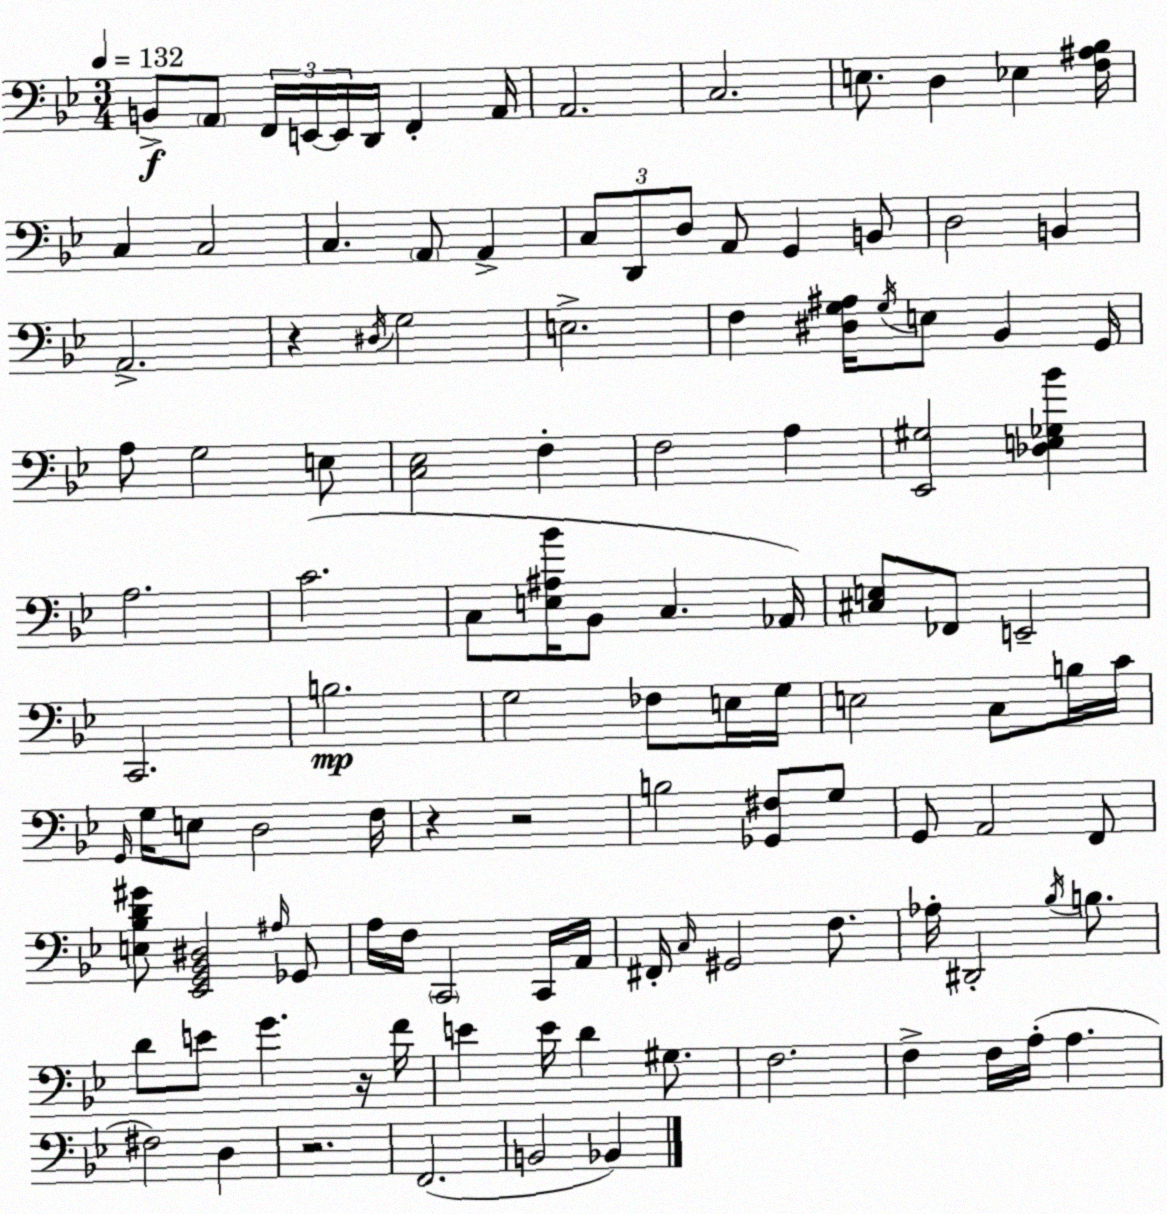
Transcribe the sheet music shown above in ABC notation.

X:1
T:
M:3/4
L:1/8
Q:1/4=132
K:Bb clef=bass
!f!!accent!=B,, A,, (3F,,/2 =E,,/2- =E,,/2 D,,/2 .F,,2 A,,/2 | A,,6 | C,6 | =E,3/2 D,2 _E,2 [F,^A,B,]/2 |
C,2 C,4 | C,3 A,, !accent!A,,2 | (3C, D,, D, A,, G,,2 =B,, | D,4 =B,,2 |
!accent!A,,6 | z2 {/^D,/2} G,4 | !accent!=E,6 | F,2 [^D,G,^A,]/2 {/G,/2} =E, B,,2 G,,/2 |
A, G,4 =E, | [C,E,]4 .F,2 | F,4 A,2 | [E,,^G,]4 [_D,=E,_G,B]2 |
A,6 | (C6 | C, [=E,^A,B]/2 B,, C,3 _A,,/2) | [^C,=E,] _F,, !tenuto!=E,,4 |
C,,6 | !mp!=B,6 | G,4 _F, =E,/2 G,/2 | =E,4 C, =B,/2 C/2 |
{G,,/2} G,/2 =E, D,4 F,/2 | z2 z4 | =B,4 [_G,,^F,] =G, | G,, A,,4 F,, |
[=E,B,D^G] [_E,,=G,,B,,^D,]4 {^A,/2} _G,, | A,/2 F,/2 C,,4 C,,/2 A,,/2 | .^F,,/2 {C,/2} ^G,,4 =F,3/2 | ._A,/2 .^D,,4 {/B,/2} =B,3/2 |
D =E G3 z/2 F/2 | =E2 =E/2 D2 ^G,3/2 | F,6 | !accent!F,2 F,/2 (.A,/2 A,3 |
^F,4) D,2 | z6 | (F,,6 | =B,,4 _B,,2) |]